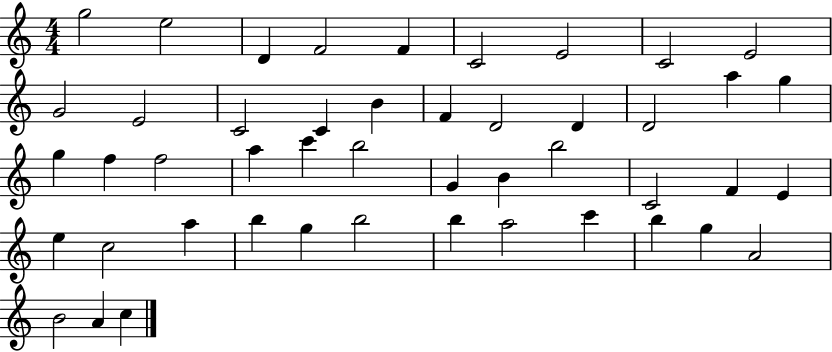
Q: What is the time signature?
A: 4/4